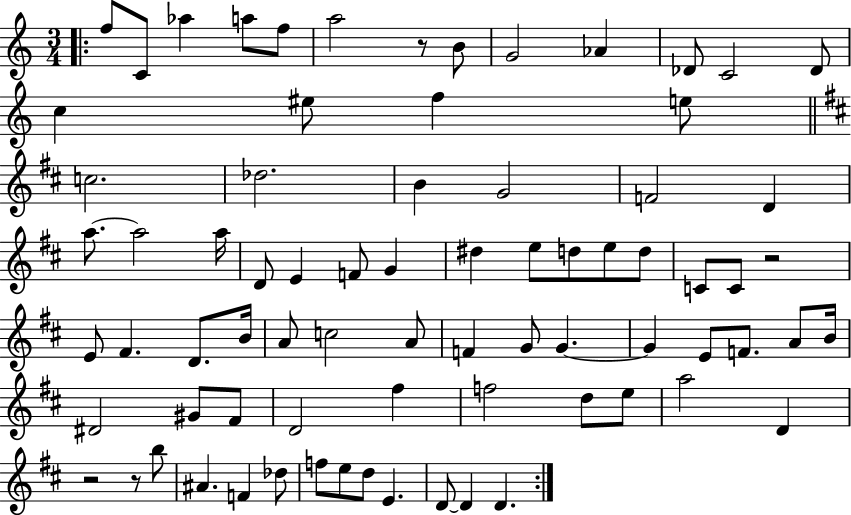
{
  \clef treble
  \numericTimeSignature
  \time 3/4
  \key c \major
  \repeat volta 2 { \bar ".|:" f''8 c'8 aes''4 a''8 f''8 | a''2 r8 b'8 | g'2 aes'4 | des'8 c'2 des'8 | \break c''4 eis''8 f''4 e''8 | \bar "||" \break \key b \minor c''2. | des''2. | b'4 g'2 | f'2 d'4 | \break a''8.~ a''2 a''16 | d'8 e'4 f'8 g'4 | dis''4 e''8 d''8 e''8 d''8 | c'8 c'8 r2 | \break e'8 fis'4. d'8. b'16 | a'8 c''2 a'8 | f'4 g'8 g'4.~ | g'4 e'8 f'8. a'8 b'16 | \break dis'2 gis'8 fis'8 | d'2 fis''4 | f''2 d''8 e''8 | a''2 d'4 | \break r2 r8 b''8 | ais'4. f'4 des''8 | f''8 e''8 d''8 e'4. | d'8~ d'4 d'4. | \break }
}